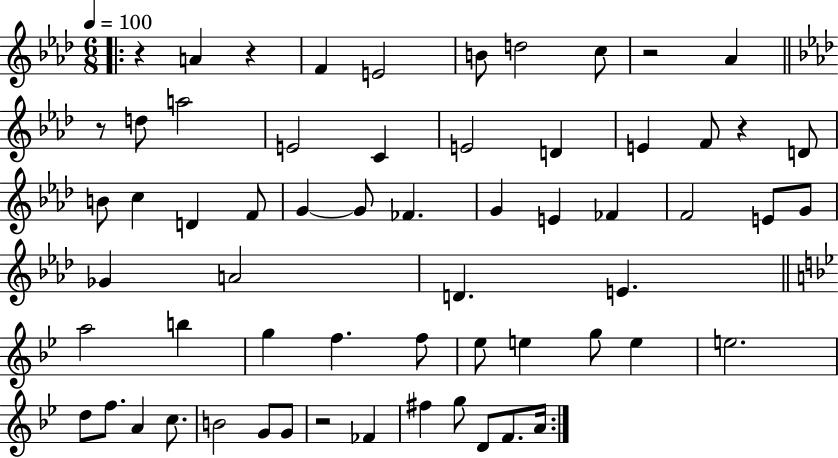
R/q A4/q R/q F4/q E4/h B4/e D5/h C5/e R/h Ab4/q R/e D5/e A5/h E4/h C4/q E4/h D4/q E4/q F4/e R/q D4/e B4/e C5/q D4/q F4/e G4/q G4/e Fb4/q. G4/q E4/q Fb4/q F4/h E4/e G4/e Gb4/q A4/h D4/q. E4/q. A5/h B5/q G5/q F5/q. F5/e Eb5/e E5/q G5/e E5/q E5/h. D5/e F5/e. A4/q C5/e. B4/h G4/e G4/e R/h Fb4/q F#5/q G5/e D4/e F4/e. A4/s